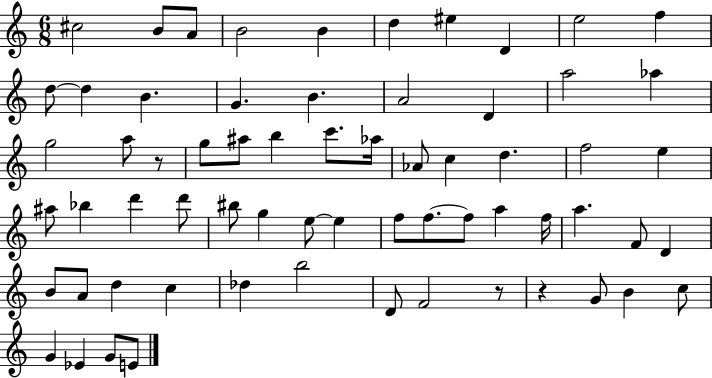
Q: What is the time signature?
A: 6/8